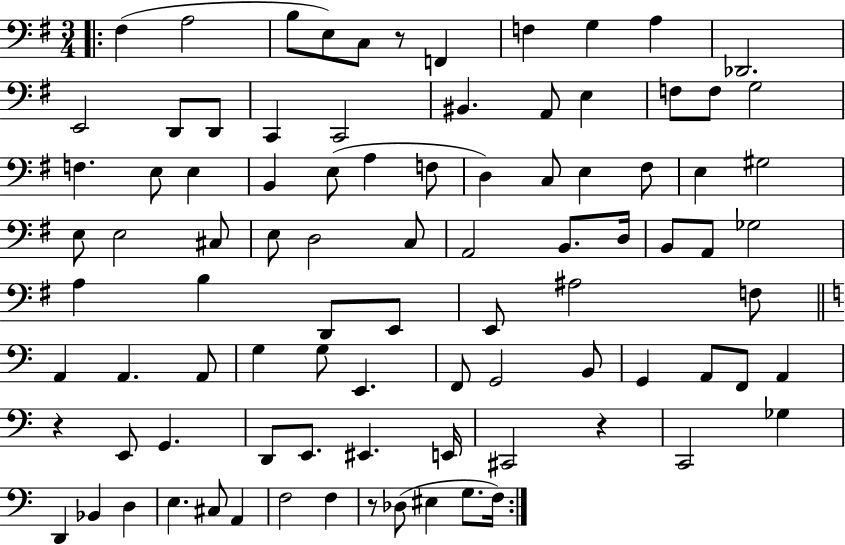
{
  \clef bass
  \numericTimeSignature
  \time 3/4
  \key g \major
  \repeat volta 2 { \bar ".|:" fis4( a2 | b8 e8) c8 r8 f,4 | f4 g4 a4 | des,2. | \break e,2 d,8 d,8 | c,4 c,2 | bis,4. a,8 e4 | f8 f8 g2 | \break f4. e8 e4 | b,4 e8( a4 f8 | d4) c8 e4 fis8 | e4 gis2 | \break e8 e2 cis8 | e8 d2 c8 | a,2 b,8. d16 | b,8 a,8 ges2 | \break a4 b4 d,8 e,8 | e,8 ais2 f8 | \bar "||" \break \key a \minor a,4 a,4. a,8 | g4 g8 e,4. | f,8 g,2 b,8 | g,4 a,8 f,8 a,4 | \break r4 e,8 g,4. | d,8 e,8. eis,4. e,16 | cis,2 r4 | c,2 ges4 | \break d,4 bes,4 d4 | e4. cis8 a,4 | f2 f4 | r8 des8( eis4 g8. f16) | \break }
}